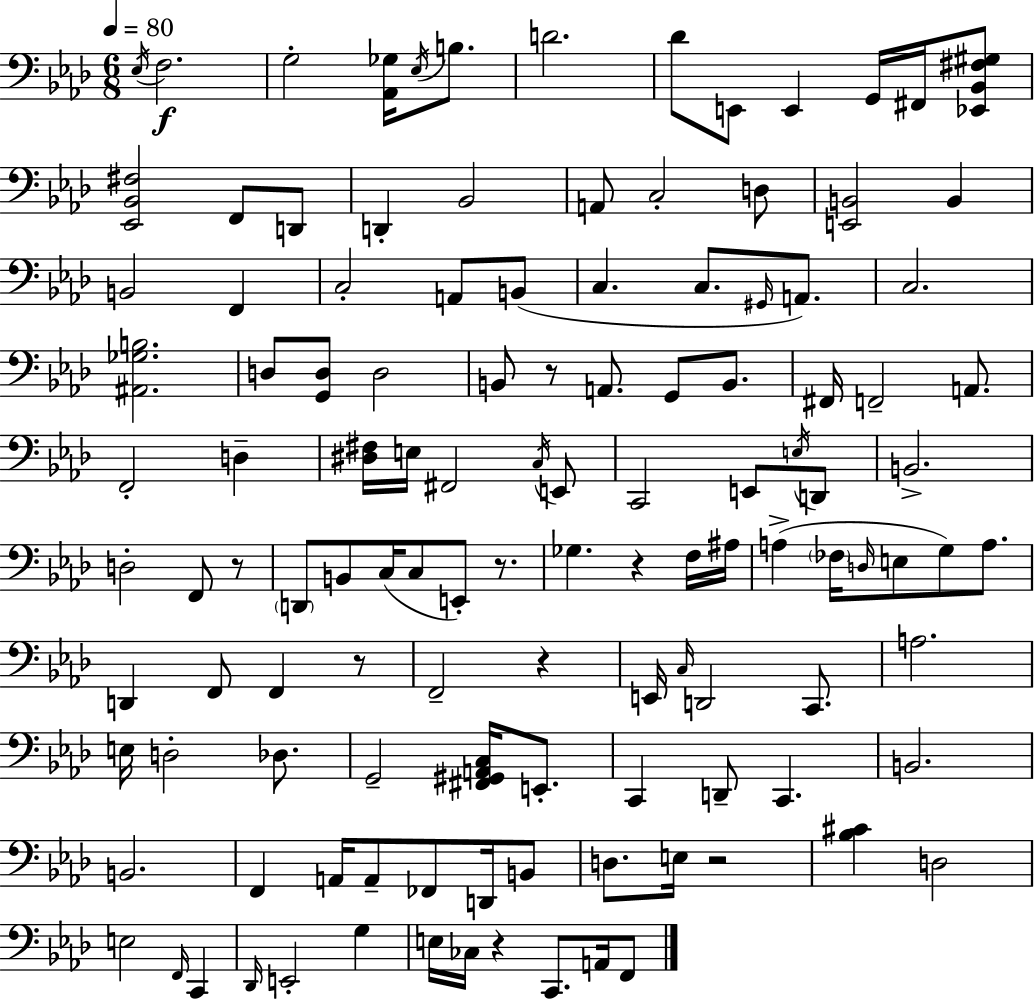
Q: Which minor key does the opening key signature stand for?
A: F minor